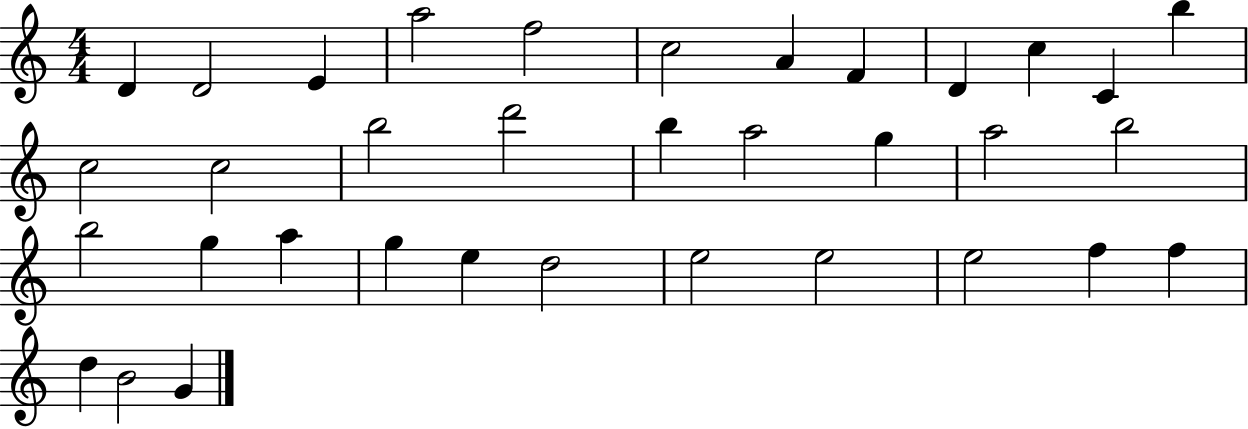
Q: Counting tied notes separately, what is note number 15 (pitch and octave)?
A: B5